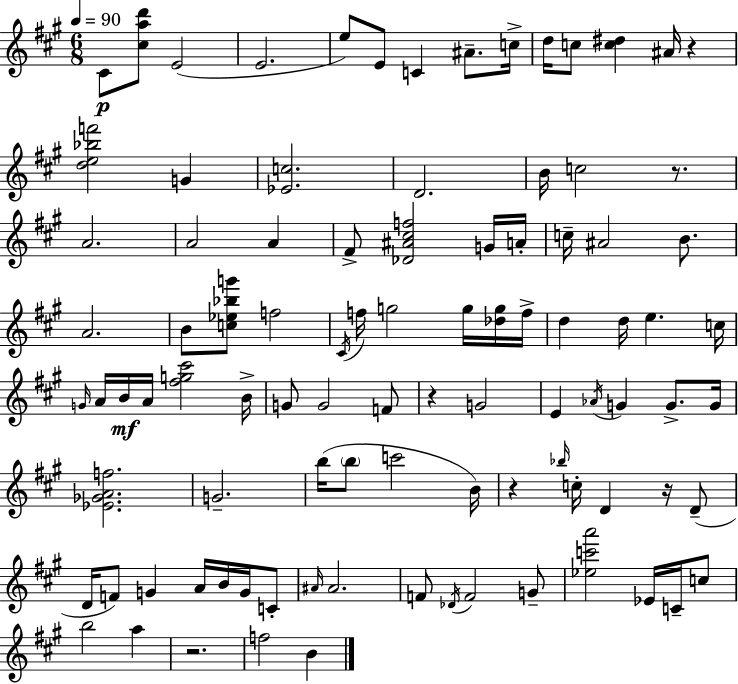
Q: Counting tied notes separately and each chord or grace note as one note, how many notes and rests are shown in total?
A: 95